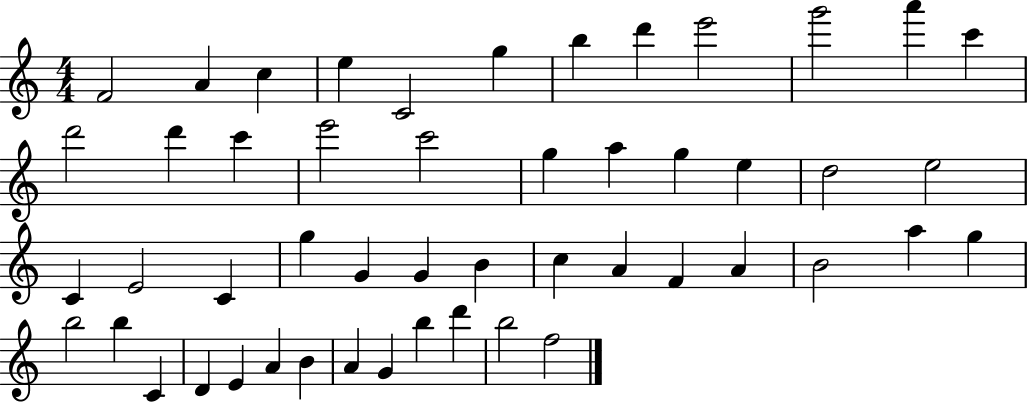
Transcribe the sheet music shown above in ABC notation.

X:1
T:
M:4/4
L:1/8
K:C
F4 A2 c2 | e2 C4 g2 | b2 d'2 e'4 | g'4 a'2 c'2 |
d'4 d'2 c'2 | e'4 c'4 | g2 a2 g2 e2 | d4 e4 |
C2 E4 C2 | g2 G2 G2 B2 | c2 A2 F2 A2 | B4 a2 g2 |
b4 b2 C2 | D2 E2 A2 B2 | A2 G2 b2 d'2 | b4 f4 |]